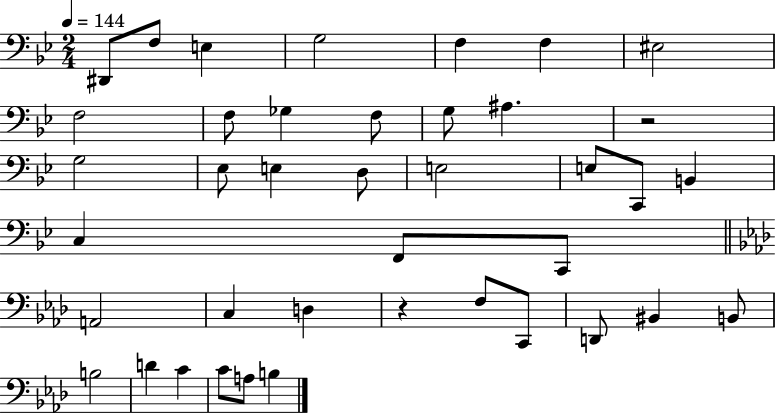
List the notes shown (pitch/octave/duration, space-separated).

D#2/e F3/e E3/q G3/h F3/q F3/q E#3/h F3/h F3/e Gb3/q F3/e G3/e A#3/q. R/h G3/h Eb3/e E3/q D3/e E3/h E3/e C2/e B2/q C3/q F2/e C2/e A2/h C3/q D3/q R/q F3/e C2/e D2/e B#2/q B2/e B3/h D4/q C4/q C4/e A3/e B3/q